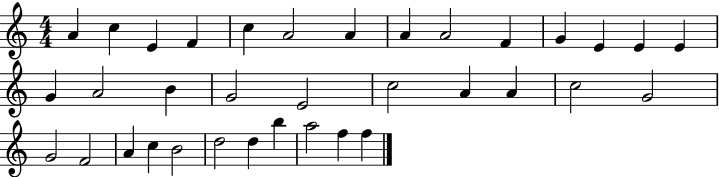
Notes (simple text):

A4/q C5/q E4/q F4/q C5/q A4/h A4/q A4/q A4/h F4/q G4/q E4/q E4/q E4/q G4/q A4/h B4/q G4/h E4/h C5/h A4/q A4/q C5/h G4/h G4/h F4/h A4/q C5/q B4/h D5/h D5/q B5/q A5/h F5/q F5/q